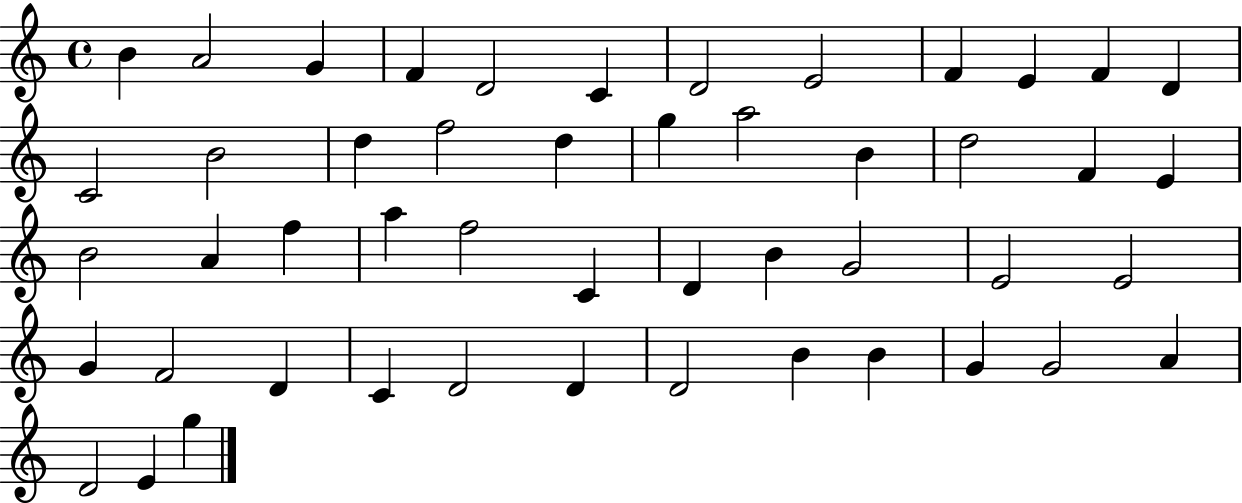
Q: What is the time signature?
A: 4/4